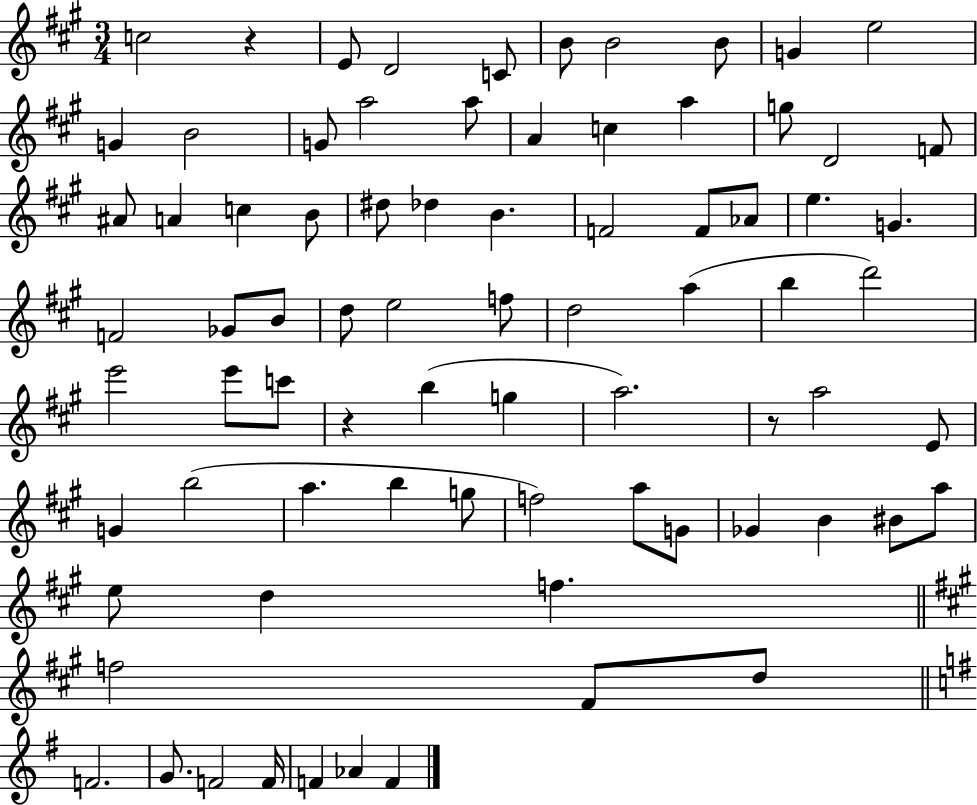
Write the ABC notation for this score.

X:1
T:
M:3/4
L:1/8
K:A
=c4 z2 | E D4 =C | B B4 B | =G2 e4 |
=G2 B4 | =G a4 a | A2 =c2 a2 | =g D4 =F |
^A =A2 =c2 B | ^d _d2 B3 | =F4 =F _A | e3 =G3 |
=F4 _G B | d e4 =f | d4 (a2 | b2 d'4) |
e'4 e' =c' | z2 (b2 =g2 | a6) | z a4 E |
=G2 (b4 | a3 b2 =g | =f4) a =G | _G2 B2 ^B a |
e d2 =f3 ||
K:A
=f4 ^F d ||
K:G
=F6 | G3/2 =F4 =F/2 | =F2 _A2 =F2 |]